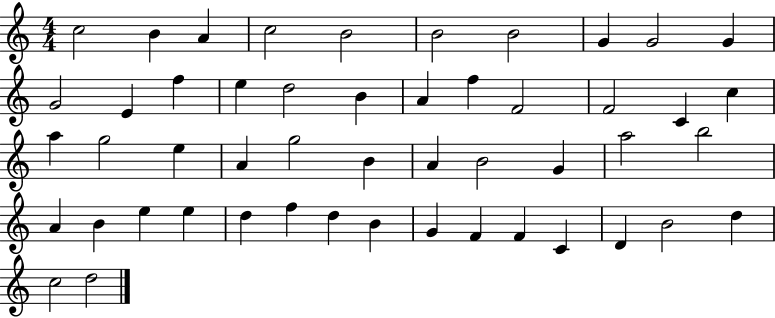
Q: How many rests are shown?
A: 0